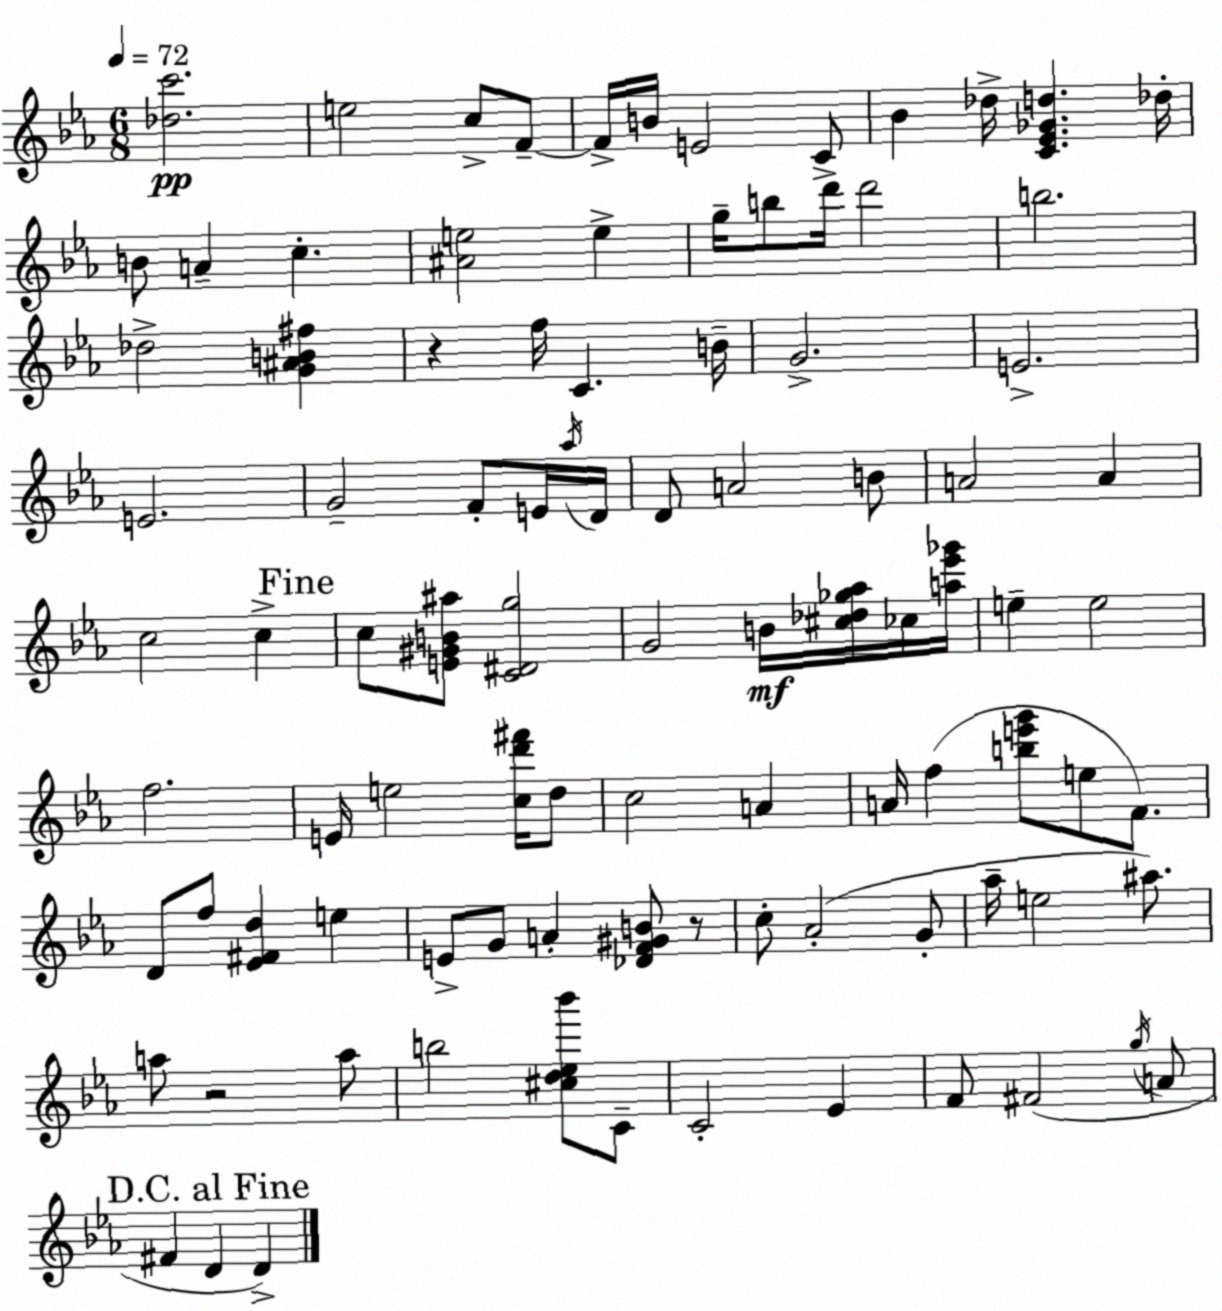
X:1
T:
M:6/8
L:1/8
Q:1/4=72
K:Eb
!pp![_dc']6 | =e4 !accent!c !tenuto!F- | !accent!F/2 =B/2 =E4 !accent!C | B2 !accent!_d/2 [CE_G=d]3 ._d/2 |
=B !tenuto!=A2 .c3 | [^A=e]4 !accent!=e2 | !tenuto!g/2 =b d'/2 d'4 | =b6 |
!accent!_d4 [G^A=B^f]2 | z2 f/2 C3 !tenuto!=B/2 | !accent!G6 | !accent!=E6 |
=E6 | !tenuto!G4 .F =E/2 {/a/2} D/2 | D =A4 =B | =A4 =A2 |
c4 !accent!c2 "^Fine"| c [=E^G=B^a] [C^D=g]4 | G4 !mf!=B/2 [^c_d_ga]/2 _c/2 [=ae'_g']/2 | !tenuto!=e2 =e4 |
f6 | =E/2 =e4 [cd'^f']/2 d | c4 =A2 | =A/2 (f2 [=b=e'g'] =e F3/2) |
D f [E^Fd]2 =e2 | !accent!=E G .=A2 [_DF^G=B] z | .c (.A4 .G | !tenuto!a/2 =e4 ^a3/2) |
=a z4 =a | =b4 [^cde_b'] !tenuto!=C | .C4 E2 | F (^F4 {/g/2} =A |
^F2 D2 !accent!D2) "^D.C. al Fine"|]